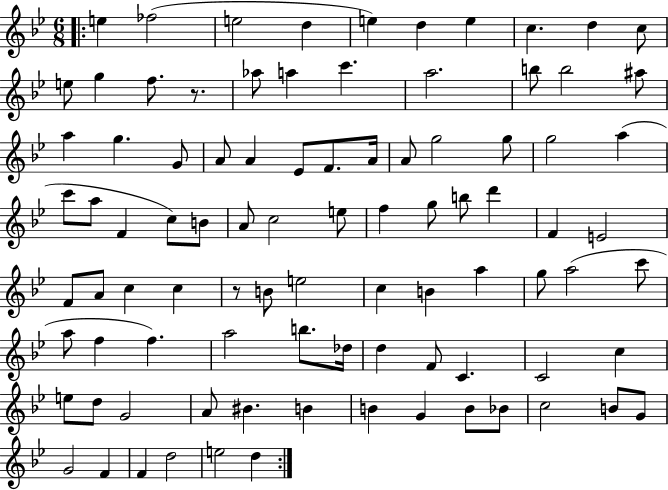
{
  \clef treble
  \numericTimeSignature
  \time 6/8
  \key bes \major
  \repeat volta 2 { \bar ".|:" e''4 fes''2( | e''2 d''4 | e''4) d''4 e''4 | c''4. d''4 c''8 | \break e''8 g''4 f''8. r8. | aes''8 a''4 c'''4. | a''2. | b''8 b''2 ais''8 | \break a''4 g''4. g'8 | a'8 a'4 ees'8 f'8. a'16 | a'8 g''2 g''8 | g''2 a''4( | \break c'''8 a''8 f'4 c''8) b'8 | a'8 c''2 e''8 | f''4 g''8 b''8 d'''4 | f'4 e'2 | \break f'8 a'8 c''4 c''4 | r8 b'8 e''2 | c''4 b'4 a''4 | g''8 a''2( c'''8 | \break a''8 f''4 f''4.) | a''2 b''8. des''16 | d''4 f'8 c'4. | c'2 c''4 | \break e''8 d''8 g'2 | a'8 bis'4. b'4 | b'4 g'4 b'8 bes'8 | c''2 b'8 g'8 | \break g'2 f'4 | f'4 d''2 | e''2 d''4 | }
}